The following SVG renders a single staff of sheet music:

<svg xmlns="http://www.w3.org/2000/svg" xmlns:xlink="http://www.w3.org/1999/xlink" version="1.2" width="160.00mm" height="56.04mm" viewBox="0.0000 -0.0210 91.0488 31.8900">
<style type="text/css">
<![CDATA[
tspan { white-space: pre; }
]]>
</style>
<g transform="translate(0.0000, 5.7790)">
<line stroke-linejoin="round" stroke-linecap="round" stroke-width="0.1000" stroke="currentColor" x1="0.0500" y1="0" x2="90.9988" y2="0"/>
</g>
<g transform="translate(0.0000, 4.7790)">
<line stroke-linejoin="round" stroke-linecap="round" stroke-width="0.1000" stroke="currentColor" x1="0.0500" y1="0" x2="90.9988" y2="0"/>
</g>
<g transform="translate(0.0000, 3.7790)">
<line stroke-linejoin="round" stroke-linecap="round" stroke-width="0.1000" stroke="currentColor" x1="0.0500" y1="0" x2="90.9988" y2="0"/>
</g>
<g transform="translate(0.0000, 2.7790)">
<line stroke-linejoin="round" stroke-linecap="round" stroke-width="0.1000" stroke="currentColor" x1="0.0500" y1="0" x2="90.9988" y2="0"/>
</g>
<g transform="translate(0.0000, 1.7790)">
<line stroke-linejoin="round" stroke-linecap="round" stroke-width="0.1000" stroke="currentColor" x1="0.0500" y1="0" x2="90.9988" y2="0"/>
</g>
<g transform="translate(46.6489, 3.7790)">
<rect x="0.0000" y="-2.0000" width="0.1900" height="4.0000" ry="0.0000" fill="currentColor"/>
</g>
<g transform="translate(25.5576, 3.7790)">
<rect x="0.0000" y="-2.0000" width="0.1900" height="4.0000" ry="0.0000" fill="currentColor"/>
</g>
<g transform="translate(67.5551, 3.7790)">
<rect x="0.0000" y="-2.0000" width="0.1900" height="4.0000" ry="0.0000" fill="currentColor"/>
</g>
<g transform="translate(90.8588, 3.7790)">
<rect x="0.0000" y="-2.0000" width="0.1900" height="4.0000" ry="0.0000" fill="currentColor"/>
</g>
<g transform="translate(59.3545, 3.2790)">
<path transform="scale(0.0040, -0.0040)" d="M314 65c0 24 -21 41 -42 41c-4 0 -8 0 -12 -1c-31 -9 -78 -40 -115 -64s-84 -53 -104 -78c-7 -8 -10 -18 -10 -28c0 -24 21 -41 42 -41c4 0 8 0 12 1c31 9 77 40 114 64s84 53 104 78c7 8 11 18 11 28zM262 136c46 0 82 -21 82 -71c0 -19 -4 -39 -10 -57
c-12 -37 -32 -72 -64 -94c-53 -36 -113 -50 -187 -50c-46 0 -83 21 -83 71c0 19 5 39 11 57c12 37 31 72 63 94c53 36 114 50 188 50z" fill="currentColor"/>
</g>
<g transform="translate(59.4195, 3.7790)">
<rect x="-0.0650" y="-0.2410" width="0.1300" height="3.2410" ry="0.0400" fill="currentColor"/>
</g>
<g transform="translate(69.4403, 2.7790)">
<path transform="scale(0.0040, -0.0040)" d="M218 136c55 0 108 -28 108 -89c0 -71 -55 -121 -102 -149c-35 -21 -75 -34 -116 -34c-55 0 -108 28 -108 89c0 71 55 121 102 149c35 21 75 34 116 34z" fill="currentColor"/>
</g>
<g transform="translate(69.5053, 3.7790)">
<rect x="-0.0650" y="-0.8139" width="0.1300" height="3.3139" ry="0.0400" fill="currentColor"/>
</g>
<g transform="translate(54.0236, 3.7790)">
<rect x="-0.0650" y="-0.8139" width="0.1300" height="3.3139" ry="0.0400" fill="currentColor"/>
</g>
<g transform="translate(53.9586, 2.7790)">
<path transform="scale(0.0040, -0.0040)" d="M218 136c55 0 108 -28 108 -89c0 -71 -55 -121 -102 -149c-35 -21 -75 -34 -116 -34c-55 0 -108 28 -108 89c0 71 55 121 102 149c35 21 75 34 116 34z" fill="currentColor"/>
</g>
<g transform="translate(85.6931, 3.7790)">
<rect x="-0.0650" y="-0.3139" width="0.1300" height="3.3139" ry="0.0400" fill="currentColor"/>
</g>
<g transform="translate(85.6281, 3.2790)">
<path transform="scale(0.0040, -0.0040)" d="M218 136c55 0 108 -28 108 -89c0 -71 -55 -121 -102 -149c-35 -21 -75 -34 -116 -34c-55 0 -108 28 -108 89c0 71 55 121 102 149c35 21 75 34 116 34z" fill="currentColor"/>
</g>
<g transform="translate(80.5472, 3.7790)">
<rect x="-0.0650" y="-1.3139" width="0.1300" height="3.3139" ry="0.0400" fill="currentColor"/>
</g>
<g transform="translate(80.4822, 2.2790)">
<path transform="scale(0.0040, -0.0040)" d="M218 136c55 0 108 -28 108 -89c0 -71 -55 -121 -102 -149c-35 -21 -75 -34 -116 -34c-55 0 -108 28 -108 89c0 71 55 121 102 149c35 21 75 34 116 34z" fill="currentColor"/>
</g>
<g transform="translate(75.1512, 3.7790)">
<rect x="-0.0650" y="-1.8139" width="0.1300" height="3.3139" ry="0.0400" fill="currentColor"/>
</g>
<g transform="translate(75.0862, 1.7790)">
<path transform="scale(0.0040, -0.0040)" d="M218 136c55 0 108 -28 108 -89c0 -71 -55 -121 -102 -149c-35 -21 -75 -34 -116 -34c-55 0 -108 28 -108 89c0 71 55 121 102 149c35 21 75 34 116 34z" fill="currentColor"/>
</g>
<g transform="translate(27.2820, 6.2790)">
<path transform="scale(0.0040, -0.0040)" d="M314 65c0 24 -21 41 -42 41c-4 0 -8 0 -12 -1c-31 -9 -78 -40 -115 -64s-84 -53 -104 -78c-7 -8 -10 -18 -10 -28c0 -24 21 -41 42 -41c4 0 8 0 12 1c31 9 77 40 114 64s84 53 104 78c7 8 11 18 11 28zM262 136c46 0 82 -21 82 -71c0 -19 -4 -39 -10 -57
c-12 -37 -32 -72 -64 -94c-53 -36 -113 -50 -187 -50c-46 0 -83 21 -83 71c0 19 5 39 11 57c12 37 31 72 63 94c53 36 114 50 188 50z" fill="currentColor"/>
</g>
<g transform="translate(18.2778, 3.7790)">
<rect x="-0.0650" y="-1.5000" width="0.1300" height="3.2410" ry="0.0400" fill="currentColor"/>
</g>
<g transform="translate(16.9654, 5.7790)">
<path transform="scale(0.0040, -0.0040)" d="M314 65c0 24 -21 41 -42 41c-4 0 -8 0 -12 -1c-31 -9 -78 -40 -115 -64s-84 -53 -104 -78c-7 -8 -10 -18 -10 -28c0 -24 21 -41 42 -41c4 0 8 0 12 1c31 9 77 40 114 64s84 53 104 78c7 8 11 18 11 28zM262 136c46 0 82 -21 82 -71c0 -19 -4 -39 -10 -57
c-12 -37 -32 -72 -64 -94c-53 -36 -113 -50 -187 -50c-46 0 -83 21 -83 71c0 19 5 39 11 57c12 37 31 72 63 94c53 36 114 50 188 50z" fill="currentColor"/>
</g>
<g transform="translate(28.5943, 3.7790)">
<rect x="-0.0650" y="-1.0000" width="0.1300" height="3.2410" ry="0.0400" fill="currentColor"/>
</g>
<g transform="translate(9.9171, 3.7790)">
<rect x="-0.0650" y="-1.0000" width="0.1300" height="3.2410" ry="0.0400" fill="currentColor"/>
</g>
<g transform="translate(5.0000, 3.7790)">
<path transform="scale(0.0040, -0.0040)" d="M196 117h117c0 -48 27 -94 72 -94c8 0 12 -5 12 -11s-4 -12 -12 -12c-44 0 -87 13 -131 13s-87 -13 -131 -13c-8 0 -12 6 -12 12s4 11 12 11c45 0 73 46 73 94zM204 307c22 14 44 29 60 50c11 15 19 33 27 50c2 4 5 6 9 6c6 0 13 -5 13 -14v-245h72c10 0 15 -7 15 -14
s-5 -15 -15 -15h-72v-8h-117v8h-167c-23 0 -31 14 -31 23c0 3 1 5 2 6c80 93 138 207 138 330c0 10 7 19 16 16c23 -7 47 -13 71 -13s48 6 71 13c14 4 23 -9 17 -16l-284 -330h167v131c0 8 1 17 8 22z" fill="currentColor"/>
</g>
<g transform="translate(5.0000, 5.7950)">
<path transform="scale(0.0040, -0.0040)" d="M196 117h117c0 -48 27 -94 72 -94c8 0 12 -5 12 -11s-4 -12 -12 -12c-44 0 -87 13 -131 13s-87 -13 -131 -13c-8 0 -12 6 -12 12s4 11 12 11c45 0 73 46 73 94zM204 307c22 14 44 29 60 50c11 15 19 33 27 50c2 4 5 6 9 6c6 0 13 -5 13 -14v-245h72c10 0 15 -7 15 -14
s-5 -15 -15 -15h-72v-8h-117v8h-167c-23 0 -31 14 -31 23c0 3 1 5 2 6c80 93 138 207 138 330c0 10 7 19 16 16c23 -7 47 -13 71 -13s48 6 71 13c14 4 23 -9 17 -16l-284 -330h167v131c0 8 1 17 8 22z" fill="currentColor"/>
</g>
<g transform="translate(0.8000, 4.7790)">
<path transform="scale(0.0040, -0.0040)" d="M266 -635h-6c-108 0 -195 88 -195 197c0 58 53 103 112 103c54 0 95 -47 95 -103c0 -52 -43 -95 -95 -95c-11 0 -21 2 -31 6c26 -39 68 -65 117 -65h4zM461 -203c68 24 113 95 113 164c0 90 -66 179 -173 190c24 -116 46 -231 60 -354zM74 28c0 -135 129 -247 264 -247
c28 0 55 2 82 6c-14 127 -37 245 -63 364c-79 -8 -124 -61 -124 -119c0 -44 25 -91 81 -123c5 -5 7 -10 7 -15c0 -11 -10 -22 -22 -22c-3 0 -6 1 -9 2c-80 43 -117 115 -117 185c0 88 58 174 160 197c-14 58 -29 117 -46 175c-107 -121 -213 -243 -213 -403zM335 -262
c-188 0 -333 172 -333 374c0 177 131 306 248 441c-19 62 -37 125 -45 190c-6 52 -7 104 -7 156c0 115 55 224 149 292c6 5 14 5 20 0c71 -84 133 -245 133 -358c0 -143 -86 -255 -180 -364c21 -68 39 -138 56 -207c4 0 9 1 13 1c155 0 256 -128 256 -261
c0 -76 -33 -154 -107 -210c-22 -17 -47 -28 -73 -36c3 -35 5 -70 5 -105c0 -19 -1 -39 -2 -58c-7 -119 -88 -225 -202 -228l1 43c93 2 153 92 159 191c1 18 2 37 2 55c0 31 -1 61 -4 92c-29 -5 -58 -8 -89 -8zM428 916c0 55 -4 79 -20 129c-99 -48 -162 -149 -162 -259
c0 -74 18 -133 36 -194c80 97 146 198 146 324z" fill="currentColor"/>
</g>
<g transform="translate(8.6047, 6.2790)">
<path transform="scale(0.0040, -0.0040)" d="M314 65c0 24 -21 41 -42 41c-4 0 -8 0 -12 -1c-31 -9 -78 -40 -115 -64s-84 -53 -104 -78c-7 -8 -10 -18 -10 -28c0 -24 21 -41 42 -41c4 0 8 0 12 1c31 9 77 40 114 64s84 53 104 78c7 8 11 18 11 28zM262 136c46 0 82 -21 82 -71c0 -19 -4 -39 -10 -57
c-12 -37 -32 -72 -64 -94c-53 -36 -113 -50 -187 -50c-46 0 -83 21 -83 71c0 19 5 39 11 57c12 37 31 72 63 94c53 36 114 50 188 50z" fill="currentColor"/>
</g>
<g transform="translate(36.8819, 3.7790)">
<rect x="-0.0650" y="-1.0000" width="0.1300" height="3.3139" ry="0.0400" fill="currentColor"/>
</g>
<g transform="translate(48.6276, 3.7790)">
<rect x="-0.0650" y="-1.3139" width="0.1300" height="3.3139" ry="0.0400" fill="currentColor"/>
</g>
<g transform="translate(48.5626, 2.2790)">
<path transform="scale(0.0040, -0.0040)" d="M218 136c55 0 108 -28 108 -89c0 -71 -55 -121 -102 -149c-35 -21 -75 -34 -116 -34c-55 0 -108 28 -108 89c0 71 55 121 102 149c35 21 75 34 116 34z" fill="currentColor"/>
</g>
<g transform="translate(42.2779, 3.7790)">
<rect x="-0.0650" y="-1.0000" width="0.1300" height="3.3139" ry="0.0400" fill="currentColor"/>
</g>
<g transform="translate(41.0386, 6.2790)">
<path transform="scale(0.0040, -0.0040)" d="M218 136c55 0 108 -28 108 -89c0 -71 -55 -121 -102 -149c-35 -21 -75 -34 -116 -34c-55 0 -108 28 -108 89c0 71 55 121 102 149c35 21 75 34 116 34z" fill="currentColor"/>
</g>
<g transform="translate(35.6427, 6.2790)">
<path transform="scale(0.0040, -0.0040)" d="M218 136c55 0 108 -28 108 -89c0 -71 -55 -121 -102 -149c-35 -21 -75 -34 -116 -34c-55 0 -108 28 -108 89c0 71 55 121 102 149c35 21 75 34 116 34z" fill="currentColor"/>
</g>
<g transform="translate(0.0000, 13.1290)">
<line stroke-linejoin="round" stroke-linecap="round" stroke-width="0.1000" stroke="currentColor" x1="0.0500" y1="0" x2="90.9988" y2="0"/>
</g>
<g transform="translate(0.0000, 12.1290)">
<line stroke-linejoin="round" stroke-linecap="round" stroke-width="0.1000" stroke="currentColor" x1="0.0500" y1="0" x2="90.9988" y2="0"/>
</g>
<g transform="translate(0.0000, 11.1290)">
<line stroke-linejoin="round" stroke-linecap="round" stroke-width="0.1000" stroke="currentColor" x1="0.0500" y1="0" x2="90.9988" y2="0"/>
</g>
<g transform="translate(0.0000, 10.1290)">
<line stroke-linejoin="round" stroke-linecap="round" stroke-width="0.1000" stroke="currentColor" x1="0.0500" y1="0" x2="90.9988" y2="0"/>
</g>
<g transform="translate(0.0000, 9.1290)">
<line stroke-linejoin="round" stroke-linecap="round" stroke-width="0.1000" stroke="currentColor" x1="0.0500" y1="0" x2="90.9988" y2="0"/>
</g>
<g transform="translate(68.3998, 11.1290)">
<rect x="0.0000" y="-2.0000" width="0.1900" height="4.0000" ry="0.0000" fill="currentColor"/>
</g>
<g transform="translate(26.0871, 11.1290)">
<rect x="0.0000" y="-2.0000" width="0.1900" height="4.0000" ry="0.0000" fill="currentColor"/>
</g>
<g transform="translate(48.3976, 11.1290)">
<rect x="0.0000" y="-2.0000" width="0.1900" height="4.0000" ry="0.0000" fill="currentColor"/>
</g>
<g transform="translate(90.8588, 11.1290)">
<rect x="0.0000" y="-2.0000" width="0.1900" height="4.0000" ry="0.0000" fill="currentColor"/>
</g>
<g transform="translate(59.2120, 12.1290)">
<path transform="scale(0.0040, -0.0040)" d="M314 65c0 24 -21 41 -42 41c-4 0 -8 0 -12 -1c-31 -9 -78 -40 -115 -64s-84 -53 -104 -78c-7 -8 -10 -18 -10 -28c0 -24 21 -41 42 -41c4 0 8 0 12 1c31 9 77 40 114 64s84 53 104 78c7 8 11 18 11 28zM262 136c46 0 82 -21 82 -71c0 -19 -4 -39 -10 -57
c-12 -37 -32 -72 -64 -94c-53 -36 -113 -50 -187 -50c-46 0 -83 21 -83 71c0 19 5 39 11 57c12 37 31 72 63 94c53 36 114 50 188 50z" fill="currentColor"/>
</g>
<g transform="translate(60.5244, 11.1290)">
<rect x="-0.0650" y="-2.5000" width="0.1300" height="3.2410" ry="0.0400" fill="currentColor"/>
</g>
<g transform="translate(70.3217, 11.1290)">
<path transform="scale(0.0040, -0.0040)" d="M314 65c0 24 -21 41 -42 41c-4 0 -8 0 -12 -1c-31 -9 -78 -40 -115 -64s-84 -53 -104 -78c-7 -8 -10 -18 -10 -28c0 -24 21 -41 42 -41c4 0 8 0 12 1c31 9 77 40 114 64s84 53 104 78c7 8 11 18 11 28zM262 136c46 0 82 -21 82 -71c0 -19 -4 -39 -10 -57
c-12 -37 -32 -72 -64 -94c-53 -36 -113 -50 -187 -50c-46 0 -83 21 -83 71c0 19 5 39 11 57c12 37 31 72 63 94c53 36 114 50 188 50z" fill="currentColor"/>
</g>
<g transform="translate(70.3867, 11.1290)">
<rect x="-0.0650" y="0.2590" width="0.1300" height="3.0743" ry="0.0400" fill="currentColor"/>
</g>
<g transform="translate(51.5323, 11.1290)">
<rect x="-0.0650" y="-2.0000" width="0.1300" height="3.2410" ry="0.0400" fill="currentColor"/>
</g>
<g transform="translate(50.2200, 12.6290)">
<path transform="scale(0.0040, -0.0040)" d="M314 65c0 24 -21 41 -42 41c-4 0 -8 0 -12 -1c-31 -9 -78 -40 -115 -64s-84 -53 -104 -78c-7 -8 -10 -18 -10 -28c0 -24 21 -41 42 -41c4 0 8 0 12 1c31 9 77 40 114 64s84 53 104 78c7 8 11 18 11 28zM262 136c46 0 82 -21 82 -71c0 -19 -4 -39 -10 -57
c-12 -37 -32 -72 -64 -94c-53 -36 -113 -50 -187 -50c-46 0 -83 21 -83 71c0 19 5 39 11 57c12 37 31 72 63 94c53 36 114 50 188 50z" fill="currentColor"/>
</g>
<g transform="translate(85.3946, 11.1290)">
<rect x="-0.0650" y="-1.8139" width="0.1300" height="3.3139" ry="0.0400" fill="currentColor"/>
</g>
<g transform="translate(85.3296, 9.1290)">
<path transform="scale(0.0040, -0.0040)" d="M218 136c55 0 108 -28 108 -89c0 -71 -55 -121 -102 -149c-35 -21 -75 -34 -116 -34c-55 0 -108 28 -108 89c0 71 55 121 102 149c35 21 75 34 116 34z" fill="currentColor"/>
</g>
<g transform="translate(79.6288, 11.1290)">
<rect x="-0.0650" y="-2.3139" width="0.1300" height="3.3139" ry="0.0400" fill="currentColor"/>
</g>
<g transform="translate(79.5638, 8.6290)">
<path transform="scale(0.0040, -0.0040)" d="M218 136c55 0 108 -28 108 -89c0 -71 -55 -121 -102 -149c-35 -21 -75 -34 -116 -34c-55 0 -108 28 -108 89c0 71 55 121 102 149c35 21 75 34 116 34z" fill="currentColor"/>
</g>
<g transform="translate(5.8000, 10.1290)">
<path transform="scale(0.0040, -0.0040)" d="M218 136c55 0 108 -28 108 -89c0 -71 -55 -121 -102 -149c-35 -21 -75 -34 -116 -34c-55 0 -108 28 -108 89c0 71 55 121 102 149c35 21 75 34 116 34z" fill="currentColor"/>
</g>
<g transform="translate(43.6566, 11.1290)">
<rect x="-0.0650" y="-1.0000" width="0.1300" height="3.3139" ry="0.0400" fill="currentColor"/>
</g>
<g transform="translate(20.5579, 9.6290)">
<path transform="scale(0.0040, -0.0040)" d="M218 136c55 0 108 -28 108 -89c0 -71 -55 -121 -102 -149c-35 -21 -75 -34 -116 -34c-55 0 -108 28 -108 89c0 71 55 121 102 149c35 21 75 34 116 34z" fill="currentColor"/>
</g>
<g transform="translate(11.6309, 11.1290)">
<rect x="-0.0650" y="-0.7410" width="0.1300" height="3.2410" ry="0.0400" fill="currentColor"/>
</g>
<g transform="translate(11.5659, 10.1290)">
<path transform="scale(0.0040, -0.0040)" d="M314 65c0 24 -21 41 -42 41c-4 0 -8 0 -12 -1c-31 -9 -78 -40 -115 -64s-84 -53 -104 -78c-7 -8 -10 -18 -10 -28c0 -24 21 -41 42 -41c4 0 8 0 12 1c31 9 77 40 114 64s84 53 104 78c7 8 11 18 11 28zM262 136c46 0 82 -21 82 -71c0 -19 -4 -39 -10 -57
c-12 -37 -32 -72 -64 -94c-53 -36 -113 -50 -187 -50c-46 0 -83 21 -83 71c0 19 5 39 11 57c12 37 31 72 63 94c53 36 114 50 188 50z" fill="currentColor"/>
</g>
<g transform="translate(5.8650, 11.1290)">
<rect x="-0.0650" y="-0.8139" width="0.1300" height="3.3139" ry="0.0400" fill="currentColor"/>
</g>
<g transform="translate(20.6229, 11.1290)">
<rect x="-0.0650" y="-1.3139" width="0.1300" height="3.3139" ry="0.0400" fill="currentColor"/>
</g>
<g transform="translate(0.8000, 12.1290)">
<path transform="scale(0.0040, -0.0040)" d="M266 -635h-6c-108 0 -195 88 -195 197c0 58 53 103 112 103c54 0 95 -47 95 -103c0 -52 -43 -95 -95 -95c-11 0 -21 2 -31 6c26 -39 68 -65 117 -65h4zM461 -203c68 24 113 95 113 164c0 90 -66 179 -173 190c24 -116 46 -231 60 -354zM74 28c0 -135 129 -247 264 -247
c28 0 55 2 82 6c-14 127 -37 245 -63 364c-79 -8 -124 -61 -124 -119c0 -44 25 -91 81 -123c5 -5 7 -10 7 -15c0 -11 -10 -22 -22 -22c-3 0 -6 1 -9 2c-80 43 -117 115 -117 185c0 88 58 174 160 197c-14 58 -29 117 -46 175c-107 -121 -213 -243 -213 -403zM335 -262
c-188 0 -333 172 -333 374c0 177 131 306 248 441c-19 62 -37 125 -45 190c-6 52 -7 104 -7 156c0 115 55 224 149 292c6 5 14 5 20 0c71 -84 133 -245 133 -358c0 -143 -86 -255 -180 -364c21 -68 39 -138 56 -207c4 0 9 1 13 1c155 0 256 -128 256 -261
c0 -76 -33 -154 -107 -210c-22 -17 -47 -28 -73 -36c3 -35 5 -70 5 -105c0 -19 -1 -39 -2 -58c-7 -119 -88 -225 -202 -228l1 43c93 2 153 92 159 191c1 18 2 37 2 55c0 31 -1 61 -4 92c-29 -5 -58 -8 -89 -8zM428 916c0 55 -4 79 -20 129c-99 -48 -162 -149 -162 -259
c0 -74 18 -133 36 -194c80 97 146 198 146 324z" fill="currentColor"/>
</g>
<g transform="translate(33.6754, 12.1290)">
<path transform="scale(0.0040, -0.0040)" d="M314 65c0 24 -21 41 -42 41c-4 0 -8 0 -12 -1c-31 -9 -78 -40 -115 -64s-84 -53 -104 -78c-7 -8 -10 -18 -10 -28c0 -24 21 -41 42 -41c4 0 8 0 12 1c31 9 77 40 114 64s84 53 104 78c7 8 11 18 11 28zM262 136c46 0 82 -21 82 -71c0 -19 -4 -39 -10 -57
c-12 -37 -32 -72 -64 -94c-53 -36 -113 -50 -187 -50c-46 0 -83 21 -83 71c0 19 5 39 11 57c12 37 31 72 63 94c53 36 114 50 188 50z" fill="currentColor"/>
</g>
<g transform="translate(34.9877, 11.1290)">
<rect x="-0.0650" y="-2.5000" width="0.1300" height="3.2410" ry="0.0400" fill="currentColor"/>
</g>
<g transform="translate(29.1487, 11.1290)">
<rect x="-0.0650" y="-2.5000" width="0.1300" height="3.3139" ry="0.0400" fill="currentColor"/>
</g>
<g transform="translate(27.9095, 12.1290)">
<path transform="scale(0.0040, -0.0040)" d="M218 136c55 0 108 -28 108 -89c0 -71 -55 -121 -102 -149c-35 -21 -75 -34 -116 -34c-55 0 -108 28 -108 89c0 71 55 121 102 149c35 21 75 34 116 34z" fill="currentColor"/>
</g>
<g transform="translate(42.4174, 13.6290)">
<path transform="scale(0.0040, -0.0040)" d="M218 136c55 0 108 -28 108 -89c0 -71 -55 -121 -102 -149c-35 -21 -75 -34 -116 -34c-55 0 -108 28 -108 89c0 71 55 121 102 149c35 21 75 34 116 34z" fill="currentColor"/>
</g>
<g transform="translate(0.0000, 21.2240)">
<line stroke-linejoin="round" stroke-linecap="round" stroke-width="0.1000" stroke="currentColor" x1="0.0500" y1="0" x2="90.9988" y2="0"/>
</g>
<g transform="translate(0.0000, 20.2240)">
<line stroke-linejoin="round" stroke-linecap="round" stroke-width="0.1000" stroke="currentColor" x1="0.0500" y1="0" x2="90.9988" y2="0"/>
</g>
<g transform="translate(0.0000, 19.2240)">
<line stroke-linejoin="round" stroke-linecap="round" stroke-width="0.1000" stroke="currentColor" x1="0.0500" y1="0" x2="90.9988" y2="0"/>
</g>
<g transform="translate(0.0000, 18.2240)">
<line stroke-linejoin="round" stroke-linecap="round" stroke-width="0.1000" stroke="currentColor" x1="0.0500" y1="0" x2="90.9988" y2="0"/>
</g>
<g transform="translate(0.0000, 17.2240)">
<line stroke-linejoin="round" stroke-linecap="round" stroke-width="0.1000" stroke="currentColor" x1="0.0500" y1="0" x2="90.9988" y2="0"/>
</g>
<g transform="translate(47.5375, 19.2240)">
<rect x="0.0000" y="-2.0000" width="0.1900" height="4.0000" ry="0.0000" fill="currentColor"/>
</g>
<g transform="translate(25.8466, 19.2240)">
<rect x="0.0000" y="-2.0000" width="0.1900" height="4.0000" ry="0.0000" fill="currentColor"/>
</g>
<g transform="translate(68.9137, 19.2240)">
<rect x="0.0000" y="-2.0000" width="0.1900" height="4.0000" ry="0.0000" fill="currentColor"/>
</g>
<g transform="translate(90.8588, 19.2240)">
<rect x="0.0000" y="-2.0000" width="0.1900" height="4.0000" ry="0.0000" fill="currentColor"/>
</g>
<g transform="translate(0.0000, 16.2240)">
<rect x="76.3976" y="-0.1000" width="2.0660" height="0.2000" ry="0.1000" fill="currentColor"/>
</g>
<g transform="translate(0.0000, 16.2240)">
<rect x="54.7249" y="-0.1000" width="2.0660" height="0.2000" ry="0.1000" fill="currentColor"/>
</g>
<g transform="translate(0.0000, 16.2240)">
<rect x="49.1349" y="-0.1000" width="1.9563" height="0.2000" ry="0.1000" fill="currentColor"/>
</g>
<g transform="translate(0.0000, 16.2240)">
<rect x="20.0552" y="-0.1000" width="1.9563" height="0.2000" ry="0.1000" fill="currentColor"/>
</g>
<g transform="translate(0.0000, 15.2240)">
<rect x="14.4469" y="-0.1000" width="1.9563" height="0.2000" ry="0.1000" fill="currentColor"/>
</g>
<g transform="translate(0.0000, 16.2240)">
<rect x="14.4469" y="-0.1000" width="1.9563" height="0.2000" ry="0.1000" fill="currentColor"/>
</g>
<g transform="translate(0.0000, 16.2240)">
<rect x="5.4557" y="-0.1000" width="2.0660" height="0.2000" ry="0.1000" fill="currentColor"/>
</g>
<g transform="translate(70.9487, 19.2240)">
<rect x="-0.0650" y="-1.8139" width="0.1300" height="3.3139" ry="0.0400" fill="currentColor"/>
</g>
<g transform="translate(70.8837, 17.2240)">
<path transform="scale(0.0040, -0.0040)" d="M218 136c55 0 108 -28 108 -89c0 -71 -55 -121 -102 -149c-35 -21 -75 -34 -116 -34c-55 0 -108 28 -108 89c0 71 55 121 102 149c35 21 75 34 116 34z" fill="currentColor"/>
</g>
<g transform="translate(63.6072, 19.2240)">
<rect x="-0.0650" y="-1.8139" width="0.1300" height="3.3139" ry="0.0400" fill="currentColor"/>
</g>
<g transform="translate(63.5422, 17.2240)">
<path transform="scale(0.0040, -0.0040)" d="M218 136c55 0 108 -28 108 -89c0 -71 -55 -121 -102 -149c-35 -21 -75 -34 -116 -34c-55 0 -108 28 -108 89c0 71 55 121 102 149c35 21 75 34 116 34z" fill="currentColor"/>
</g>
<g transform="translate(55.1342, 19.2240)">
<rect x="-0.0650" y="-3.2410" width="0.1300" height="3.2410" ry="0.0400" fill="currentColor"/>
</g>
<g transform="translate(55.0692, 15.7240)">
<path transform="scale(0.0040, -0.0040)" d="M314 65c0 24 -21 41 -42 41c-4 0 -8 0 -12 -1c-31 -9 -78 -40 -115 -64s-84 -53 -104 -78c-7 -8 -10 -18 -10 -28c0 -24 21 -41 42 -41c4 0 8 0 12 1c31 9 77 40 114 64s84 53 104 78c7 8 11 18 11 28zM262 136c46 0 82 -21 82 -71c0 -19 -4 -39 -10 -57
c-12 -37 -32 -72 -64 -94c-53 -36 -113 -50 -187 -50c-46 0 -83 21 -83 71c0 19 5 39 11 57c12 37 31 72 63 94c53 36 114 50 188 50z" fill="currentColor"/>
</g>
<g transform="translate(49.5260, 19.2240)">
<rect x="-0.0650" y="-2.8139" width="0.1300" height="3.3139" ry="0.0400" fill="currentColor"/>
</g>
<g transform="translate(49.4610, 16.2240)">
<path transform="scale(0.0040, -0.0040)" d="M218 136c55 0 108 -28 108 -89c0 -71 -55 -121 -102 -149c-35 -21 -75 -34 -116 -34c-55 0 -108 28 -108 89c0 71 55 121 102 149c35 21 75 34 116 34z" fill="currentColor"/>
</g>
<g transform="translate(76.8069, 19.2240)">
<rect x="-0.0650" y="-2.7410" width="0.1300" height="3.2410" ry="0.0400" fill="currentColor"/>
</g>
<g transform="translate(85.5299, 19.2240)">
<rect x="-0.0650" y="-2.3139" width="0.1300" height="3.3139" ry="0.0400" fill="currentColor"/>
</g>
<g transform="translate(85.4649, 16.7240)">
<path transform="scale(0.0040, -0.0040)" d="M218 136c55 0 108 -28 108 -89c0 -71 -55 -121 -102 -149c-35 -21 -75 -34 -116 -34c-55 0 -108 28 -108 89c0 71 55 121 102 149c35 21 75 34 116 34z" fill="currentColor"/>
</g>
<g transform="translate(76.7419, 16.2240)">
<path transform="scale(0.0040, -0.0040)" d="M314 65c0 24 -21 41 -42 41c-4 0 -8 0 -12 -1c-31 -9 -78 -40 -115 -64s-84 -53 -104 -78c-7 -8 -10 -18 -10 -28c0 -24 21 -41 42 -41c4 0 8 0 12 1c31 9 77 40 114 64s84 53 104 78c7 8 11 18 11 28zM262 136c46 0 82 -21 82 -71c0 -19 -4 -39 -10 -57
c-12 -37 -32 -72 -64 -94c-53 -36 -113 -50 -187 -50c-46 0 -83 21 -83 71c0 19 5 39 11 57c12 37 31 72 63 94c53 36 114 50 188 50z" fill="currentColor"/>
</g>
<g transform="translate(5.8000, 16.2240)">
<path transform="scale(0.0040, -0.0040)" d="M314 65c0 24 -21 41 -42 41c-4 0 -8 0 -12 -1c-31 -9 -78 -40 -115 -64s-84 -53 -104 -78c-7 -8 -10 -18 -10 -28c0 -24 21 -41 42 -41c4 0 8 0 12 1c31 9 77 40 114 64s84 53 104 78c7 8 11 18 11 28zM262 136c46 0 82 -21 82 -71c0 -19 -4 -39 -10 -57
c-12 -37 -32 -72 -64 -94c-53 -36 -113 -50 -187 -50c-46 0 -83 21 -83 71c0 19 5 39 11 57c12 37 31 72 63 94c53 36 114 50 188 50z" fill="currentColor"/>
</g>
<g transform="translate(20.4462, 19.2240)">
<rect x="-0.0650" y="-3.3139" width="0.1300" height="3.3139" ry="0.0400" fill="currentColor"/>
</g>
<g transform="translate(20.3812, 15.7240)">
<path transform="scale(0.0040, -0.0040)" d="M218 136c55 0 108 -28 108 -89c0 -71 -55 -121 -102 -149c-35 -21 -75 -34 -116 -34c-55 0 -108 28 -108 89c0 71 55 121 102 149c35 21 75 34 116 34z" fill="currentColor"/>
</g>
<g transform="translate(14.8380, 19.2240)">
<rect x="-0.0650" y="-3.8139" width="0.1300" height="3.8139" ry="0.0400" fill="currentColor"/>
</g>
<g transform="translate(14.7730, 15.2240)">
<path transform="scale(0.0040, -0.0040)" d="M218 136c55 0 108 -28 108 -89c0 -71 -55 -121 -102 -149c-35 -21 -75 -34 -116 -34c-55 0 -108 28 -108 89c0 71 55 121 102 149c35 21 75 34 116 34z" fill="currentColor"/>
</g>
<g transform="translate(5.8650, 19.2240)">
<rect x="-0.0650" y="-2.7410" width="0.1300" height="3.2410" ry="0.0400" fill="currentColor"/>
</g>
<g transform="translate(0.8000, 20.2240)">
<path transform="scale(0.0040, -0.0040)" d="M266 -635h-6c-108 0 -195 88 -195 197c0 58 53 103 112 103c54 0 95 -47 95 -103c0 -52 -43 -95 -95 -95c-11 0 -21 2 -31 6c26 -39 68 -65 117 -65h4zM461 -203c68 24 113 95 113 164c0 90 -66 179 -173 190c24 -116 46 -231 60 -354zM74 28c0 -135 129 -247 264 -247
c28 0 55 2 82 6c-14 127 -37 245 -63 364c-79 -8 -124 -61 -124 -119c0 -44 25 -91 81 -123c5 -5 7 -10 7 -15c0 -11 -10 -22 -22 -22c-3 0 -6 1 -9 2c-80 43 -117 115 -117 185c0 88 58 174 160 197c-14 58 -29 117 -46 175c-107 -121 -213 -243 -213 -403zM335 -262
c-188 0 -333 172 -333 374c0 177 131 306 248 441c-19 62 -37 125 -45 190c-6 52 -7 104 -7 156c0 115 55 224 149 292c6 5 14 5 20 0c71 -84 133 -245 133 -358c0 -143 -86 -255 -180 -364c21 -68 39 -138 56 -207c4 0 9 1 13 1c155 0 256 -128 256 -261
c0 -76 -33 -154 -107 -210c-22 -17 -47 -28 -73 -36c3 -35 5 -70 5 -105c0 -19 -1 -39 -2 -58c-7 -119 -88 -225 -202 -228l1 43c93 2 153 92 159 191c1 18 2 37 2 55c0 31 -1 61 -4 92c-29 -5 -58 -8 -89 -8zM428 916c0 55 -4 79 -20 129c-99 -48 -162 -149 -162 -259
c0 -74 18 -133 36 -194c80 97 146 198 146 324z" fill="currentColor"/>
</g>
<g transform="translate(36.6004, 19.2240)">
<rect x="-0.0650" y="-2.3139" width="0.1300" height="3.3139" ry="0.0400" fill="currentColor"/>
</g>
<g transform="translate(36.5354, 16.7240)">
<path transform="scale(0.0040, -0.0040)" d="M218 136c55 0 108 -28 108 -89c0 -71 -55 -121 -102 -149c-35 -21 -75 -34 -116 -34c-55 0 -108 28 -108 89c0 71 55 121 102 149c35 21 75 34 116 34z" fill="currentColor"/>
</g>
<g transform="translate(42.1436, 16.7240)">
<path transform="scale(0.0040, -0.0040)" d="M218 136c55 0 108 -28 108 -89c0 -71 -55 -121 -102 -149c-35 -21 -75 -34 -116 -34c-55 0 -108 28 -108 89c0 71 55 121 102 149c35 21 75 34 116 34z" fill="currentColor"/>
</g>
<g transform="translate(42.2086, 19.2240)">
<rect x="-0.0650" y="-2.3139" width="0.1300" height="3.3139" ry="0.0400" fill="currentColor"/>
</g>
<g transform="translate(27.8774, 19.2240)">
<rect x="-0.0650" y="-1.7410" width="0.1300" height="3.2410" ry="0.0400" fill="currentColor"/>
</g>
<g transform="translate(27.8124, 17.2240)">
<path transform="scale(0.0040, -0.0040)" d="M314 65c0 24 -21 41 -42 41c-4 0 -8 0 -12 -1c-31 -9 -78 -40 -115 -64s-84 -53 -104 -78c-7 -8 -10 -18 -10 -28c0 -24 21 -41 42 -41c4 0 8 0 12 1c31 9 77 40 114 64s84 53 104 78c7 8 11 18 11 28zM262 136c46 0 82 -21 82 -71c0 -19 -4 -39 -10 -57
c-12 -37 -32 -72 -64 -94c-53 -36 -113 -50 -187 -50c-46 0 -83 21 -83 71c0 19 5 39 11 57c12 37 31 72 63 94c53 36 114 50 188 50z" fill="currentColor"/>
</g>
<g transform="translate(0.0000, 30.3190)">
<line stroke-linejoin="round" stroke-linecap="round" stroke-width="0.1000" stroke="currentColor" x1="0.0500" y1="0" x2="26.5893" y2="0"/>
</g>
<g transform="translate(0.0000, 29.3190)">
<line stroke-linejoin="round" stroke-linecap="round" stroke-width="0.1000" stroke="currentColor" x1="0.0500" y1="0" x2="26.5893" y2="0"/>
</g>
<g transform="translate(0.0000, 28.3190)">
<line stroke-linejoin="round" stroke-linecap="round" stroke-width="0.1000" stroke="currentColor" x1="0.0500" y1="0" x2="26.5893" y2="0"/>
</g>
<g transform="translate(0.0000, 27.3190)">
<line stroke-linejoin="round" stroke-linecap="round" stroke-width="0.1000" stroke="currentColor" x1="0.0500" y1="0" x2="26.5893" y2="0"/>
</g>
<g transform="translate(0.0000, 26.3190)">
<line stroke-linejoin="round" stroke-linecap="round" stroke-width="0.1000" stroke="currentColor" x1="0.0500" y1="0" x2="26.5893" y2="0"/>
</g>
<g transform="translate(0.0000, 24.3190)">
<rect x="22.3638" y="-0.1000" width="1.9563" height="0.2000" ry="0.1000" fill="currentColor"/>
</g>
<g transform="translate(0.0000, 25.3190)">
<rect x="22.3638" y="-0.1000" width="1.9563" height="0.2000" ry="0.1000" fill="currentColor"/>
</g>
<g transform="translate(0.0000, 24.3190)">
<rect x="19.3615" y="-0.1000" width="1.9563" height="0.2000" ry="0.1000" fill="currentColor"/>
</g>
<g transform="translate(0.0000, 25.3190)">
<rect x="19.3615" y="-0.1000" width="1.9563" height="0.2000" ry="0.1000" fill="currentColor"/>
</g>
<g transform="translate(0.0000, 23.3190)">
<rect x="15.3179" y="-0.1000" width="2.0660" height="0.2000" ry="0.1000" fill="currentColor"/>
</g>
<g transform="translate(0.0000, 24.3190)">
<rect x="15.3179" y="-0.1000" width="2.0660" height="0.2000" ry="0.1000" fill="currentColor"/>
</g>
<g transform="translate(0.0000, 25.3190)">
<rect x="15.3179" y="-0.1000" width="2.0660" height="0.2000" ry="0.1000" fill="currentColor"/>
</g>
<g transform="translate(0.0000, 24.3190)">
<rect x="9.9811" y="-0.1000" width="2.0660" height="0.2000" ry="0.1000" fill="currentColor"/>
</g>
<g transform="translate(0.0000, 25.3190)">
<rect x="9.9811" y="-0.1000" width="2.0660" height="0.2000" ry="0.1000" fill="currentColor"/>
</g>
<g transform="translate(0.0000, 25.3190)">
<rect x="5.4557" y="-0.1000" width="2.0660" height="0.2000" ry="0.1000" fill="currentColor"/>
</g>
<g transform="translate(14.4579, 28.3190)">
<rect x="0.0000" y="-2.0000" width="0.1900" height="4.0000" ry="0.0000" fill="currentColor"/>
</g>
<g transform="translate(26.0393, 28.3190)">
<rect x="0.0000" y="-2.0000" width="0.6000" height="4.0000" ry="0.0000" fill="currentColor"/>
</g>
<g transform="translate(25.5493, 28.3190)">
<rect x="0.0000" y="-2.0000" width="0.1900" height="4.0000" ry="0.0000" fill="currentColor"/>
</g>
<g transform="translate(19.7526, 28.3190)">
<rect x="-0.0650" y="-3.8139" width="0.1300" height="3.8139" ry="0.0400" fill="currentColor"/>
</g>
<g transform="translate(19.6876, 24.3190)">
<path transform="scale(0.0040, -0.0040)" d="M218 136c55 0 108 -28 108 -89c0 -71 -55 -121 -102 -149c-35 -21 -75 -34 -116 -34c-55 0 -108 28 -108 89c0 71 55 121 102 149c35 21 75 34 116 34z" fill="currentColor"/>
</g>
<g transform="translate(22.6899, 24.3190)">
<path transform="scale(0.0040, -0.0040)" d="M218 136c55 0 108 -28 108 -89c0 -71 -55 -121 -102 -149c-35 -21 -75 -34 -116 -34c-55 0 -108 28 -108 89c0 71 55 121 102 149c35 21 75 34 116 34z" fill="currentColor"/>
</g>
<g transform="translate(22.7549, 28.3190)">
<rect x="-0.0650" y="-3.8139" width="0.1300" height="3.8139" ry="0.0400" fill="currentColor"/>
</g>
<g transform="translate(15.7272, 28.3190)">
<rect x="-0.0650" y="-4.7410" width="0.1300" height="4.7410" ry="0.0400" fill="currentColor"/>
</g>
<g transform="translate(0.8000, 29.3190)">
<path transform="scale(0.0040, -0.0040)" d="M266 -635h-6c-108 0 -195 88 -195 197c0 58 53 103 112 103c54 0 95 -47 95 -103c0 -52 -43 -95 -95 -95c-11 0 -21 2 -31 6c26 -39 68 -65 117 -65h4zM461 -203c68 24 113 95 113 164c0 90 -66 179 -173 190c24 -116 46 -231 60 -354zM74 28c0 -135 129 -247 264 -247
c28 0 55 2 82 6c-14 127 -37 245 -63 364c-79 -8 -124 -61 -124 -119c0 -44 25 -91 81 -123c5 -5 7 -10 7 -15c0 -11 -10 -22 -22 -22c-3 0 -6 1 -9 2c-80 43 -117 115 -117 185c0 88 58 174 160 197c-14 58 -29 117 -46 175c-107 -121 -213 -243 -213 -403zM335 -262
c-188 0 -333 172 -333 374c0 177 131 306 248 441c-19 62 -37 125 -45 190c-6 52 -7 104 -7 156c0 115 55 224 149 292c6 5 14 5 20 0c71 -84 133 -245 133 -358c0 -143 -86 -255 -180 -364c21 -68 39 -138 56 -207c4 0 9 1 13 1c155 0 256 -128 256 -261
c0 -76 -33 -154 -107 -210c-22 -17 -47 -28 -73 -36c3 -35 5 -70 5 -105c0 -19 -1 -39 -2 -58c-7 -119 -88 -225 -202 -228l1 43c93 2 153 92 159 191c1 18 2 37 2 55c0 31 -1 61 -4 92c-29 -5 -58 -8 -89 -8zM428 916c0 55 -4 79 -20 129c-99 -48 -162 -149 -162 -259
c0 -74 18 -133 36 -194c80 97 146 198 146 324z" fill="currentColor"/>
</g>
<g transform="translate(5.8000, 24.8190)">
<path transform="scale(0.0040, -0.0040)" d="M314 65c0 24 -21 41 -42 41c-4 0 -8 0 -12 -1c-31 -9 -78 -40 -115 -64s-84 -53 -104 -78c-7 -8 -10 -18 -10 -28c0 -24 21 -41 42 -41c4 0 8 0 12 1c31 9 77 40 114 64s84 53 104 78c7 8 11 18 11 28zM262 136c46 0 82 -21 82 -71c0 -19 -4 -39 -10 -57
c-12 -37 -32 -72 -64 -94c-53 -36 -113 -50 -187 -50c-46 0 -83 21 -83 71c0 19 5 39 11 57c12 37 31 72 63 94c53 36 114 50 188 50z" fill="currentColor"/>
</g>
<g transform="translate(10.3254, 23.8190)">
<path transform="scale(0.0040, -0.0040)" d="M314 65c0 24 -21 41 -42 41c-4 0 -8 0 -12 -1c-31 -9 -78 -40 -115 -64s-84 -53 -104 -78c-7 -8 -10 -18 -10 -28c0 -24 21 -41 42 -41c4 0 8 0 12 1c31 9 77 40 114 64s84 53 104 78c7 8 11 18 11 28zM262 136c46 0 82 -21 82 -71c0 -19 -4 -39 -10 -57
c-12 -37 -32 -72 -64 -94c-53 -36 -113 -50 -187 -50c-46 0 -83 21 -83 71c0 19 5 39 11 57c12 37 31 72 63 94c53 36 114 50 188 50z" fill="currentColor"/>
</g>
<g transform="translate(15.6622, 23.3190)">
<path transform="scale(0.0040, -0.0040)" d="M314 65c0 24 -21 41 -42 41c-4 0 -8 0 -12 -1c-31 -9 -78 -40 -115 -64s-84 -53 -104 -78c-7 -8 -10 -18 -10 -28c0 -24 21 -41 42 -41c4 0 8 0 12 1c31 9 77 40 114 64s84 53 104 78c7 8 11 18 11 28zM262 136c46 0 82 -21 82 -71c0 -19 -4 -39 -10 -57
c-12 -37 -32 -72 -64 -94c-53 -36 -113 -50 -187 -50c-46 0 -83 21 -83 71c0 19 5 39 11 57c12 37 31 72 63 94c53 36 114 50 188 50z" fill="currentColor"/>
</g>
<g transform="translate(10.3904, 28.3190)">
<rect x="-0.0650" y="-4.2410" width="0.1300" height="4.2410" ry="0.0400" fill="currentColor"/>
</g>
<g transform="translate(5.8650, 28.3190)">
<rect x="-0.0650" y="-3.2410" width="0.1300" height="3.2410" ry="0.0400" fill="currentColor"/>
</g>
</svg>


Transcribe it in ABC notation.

X:1
T:
M:4/4
L:1/8
K:C
D4 E4 | D4 D2 D2 | e2 d2 c4 | d2 f2 e2 c2 |
d2 d4 e2 | G2 G4 D2 | F4 G4 | B4 g2 f2 |
a4 c'2 b2 | f4 g2 g2 | a2 b4 f2 | f2 a4 g2 |
b4 d'4 | e'4 c'2 c'2 |]